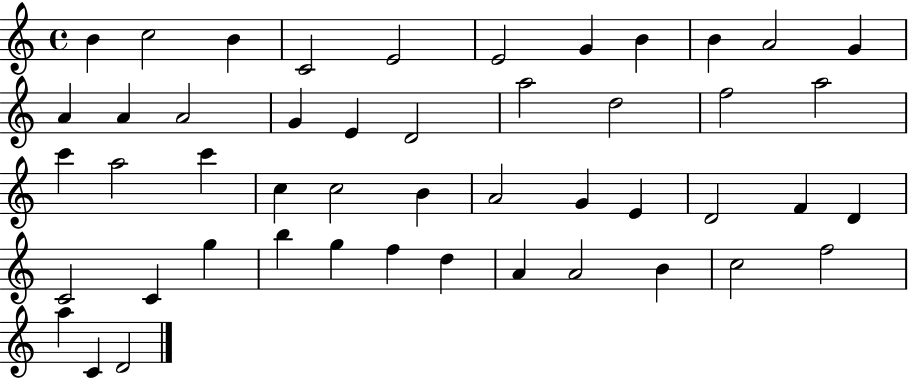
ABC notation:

X:1
T:
M:C
L:1/8
K:C
B2 c4 B2 | C4 E4 | E4 G2 B2 | B2 A4 G2 |
A2 A2 A4 | G2 E2 D4 | a4 d4 | f4 a4 |
c'2 a4 c'2 | c2 c4 B2 | A4 G2 E2 | D4 F2 D2 |
C4 C2 g2 | b2 g2 f2 d2 | A2 A4 B2 | c4 f4 |
a2 C2 D4 |]